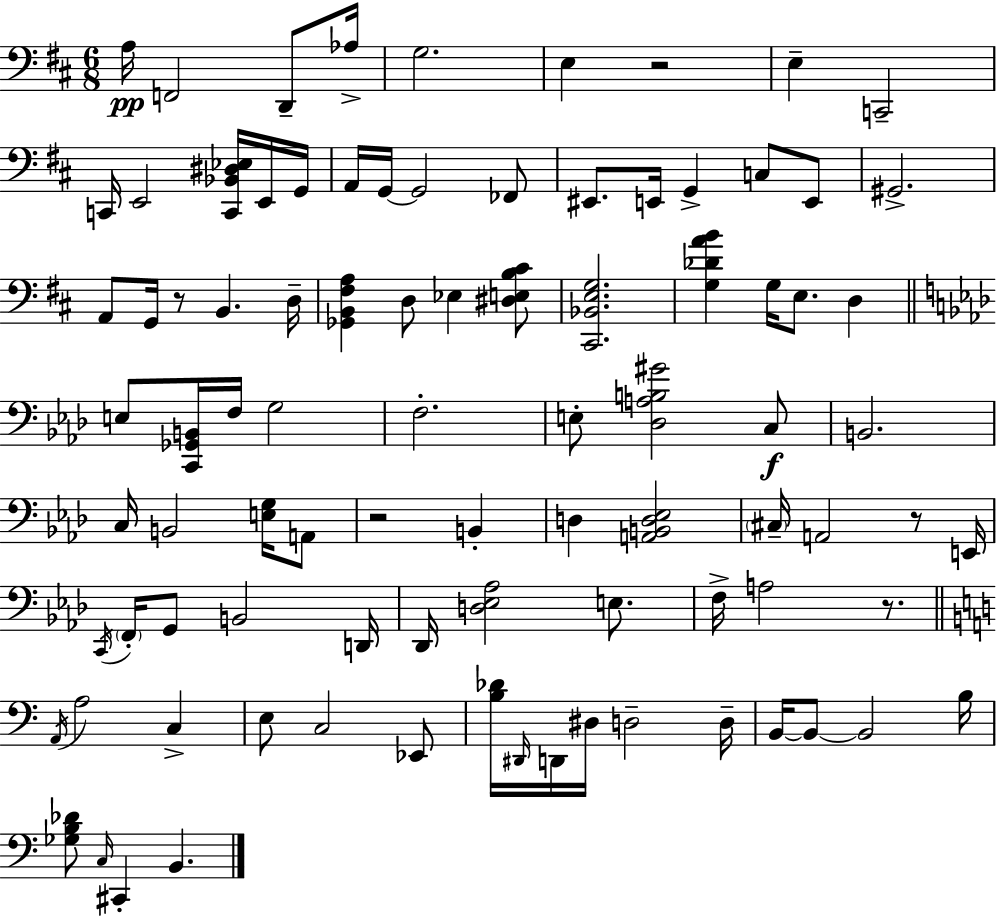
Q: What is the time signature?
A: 6/8